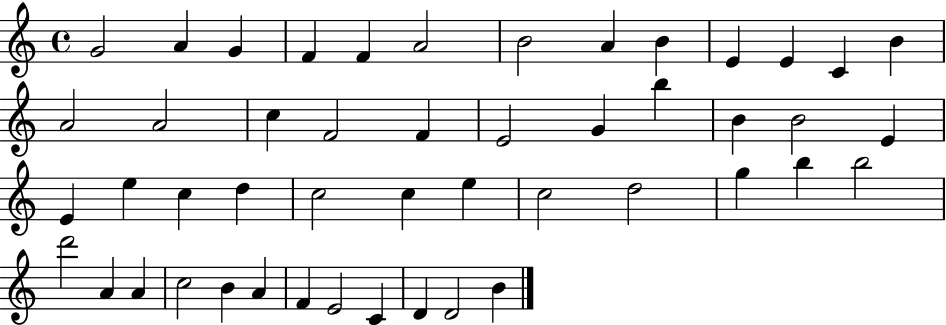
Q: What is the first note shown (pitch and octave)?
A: G4